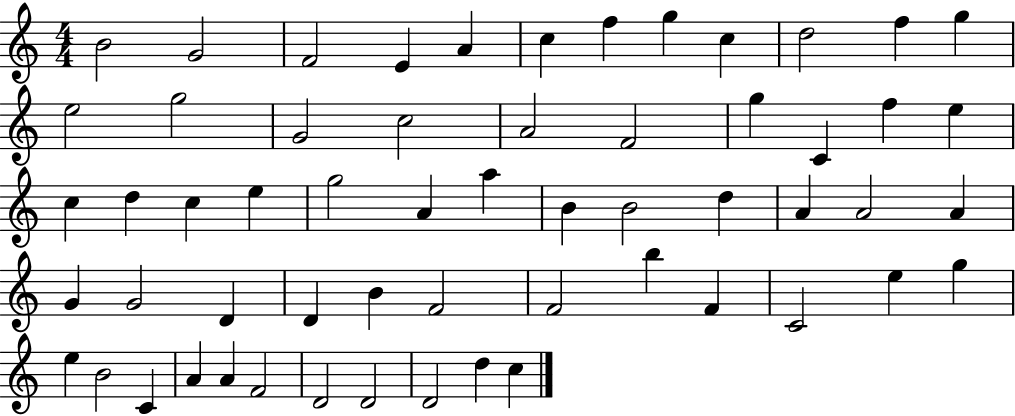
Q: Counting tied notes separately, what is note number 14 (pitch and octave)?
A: G5